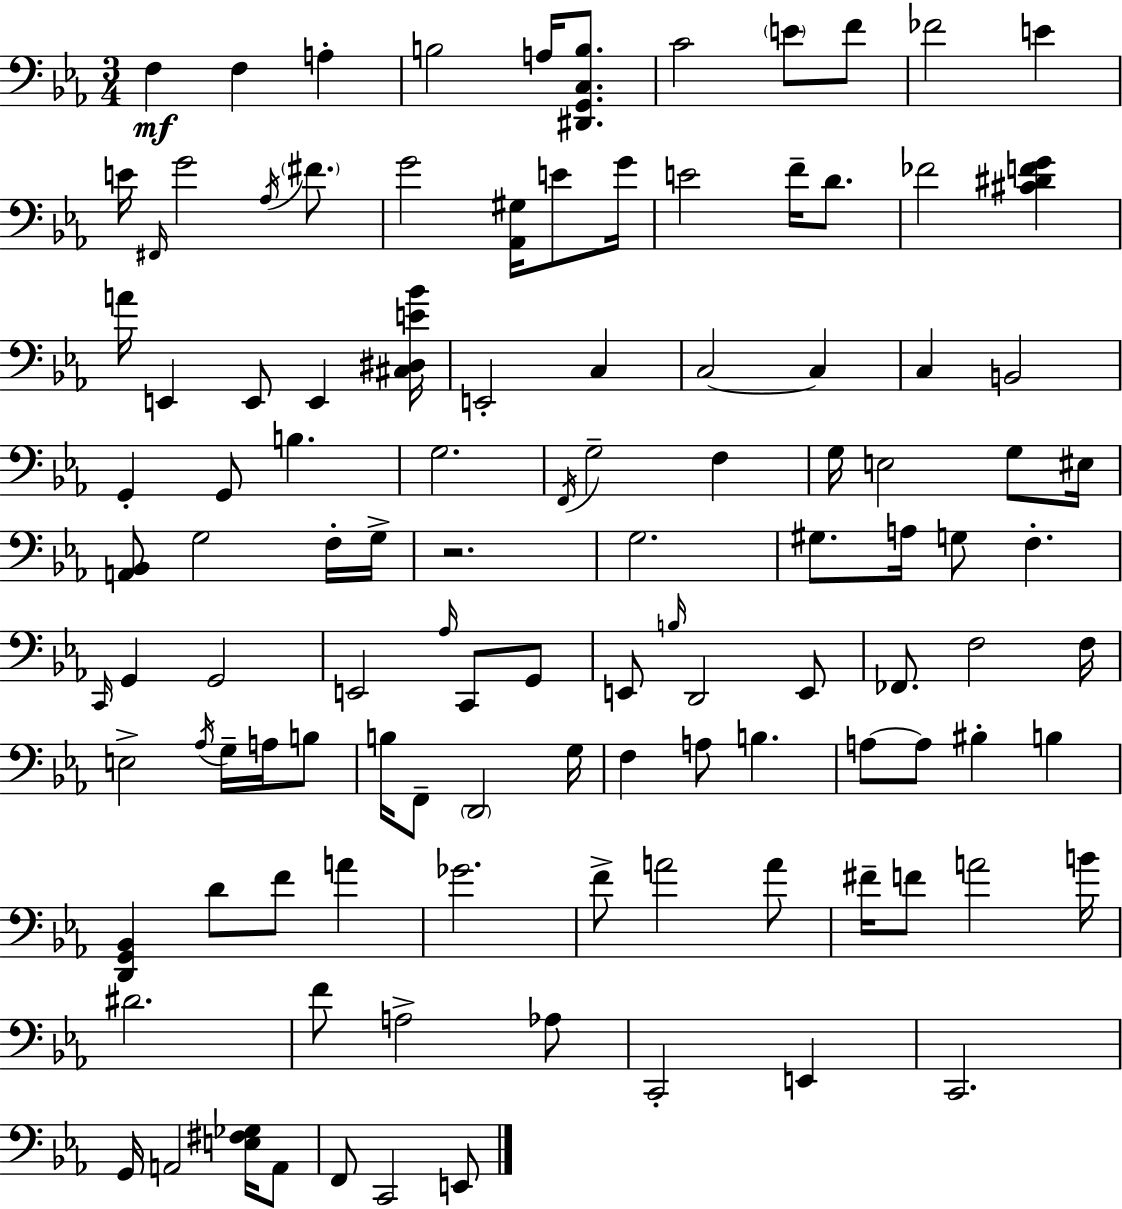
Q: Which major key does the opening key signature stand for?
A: Eb major